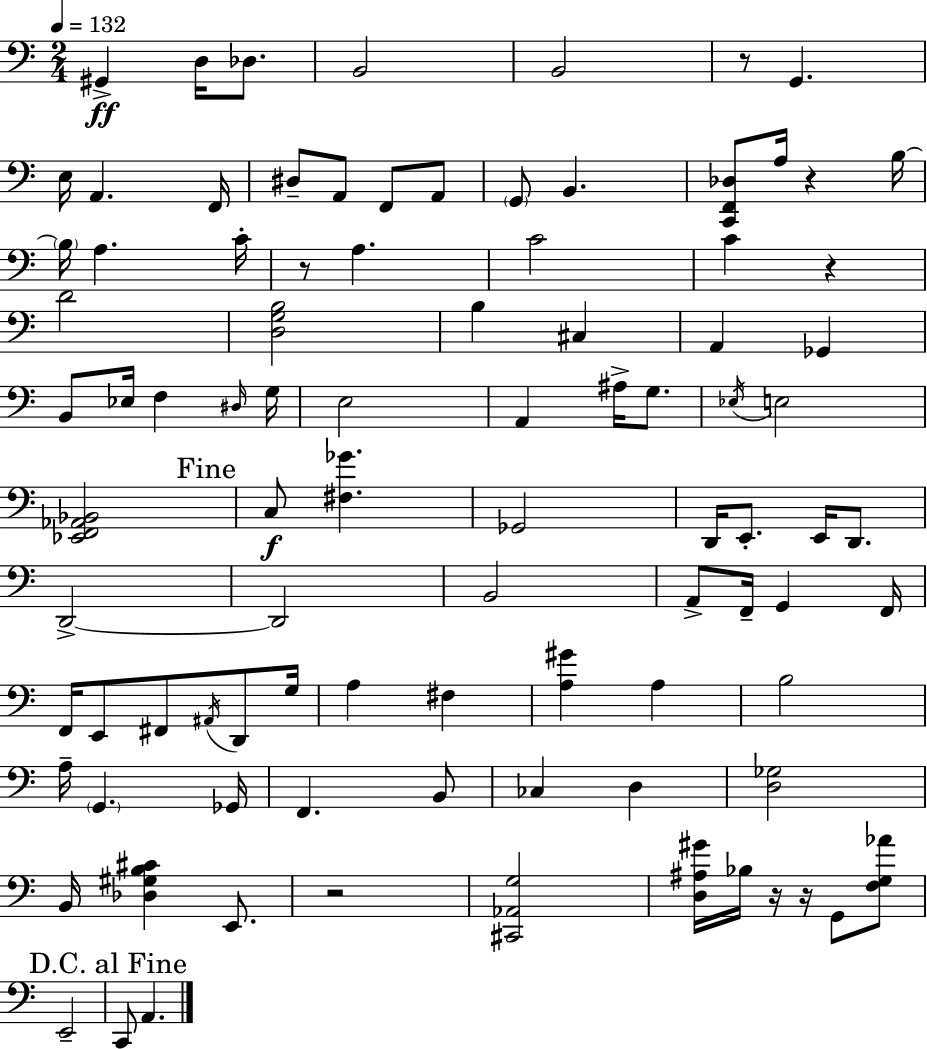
G#2/q D3/s Db3/e. B2/h B2/h R/e G2/q. E3/s A2/q. F2/s D#3/e A2/e F2/e A2/e G2/e B2/q. [C2,F2,Db3]/e A3/s R/q B3/s B3/s A3/q. C4/s R/e A3/q. C4/h C4/q R/q D4/h [D3,G3,B3]/h B3/q C#3/q A2/q Gb2/q B2/e Eb3/s F3/q {D#3/s} G3/s E3/h A2/q A#3/s G3/e. {Eb3/s} E3/h [Eb2,F2,Ab2,Bb2]/h C3/e [F#3,Gb4]/q. Gb2/h D2/s E2/e. E2/s D2/e. D2/h D2/h B2/h A2/e F2/s G2/q F2/s F2/s E2/e F#2/e {A#2/s} D2/e G3/s A3/q F#3/q [A3,G#4]/q A3/q B3/h A3/s G2/q. Gb2/s F2/q. B2/e Cb3/q D3/q [D3,Gb3]/h B2/s [Db3,G#3,B3,C#4]/q E2/e. R/h [C#2,Ab2,G3]/h [D3,A#3,G#4]/s Bb3/s R/s R/s G2/e [F3,G3,Ab4]/e E2/h C2/e A2/q.